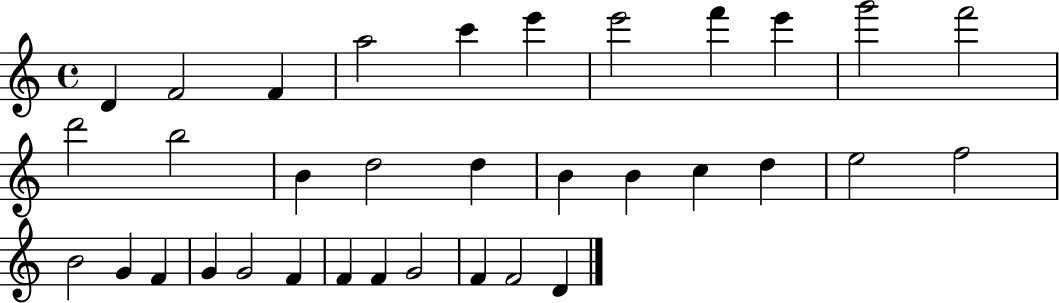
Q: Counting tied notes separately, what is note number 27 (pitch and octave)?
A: G4